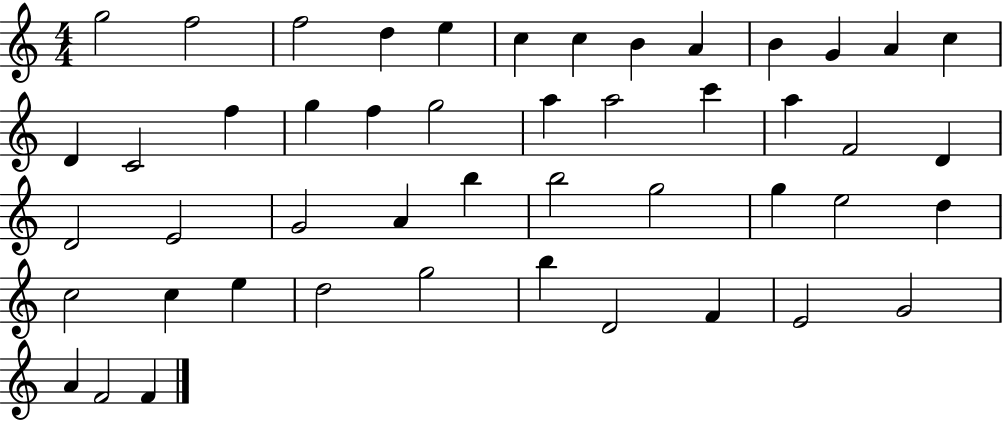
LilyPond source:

{
  \clef treble
  \numericTimeSignature
  \time 4/4
  \key c \major
  g''2 f''2 | f''2 d''4 e''4 | c''4 c''4 b'4 a'4 | b'4 g'4 a'4 c''4 | \break d'4 c'2 f''4 | g''4 f''4 g''2 | a''4 a''2 c'''4 | a''4 f'2 d'4 | \break d'2 e'2 | g'2 a'4 b''4 | b''2 g''2 | g''4 e''2 d''4 | \break c''2 c''4 e''4 | d''2 g''2 | b''4 d'2 f'4 | e'2 g'2 | \break a'4 f'2 f'4 | \bar "|."
}